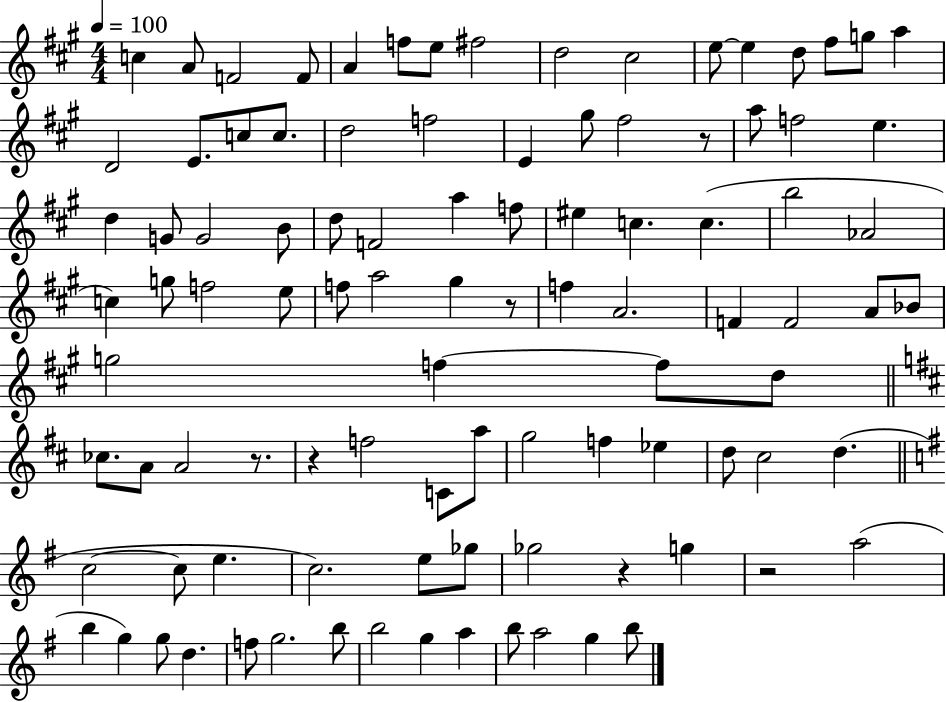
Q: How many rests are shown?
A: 6